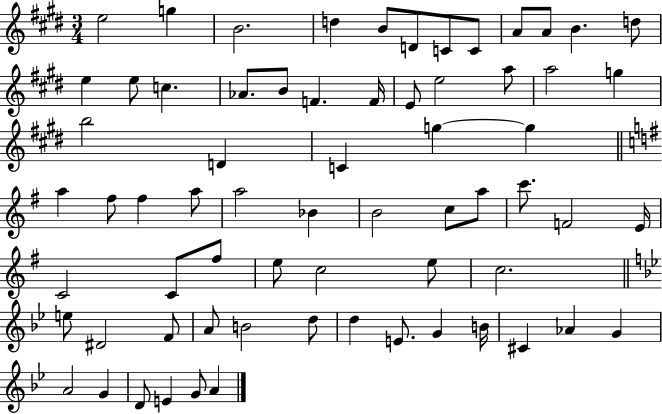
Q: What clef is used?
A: treble